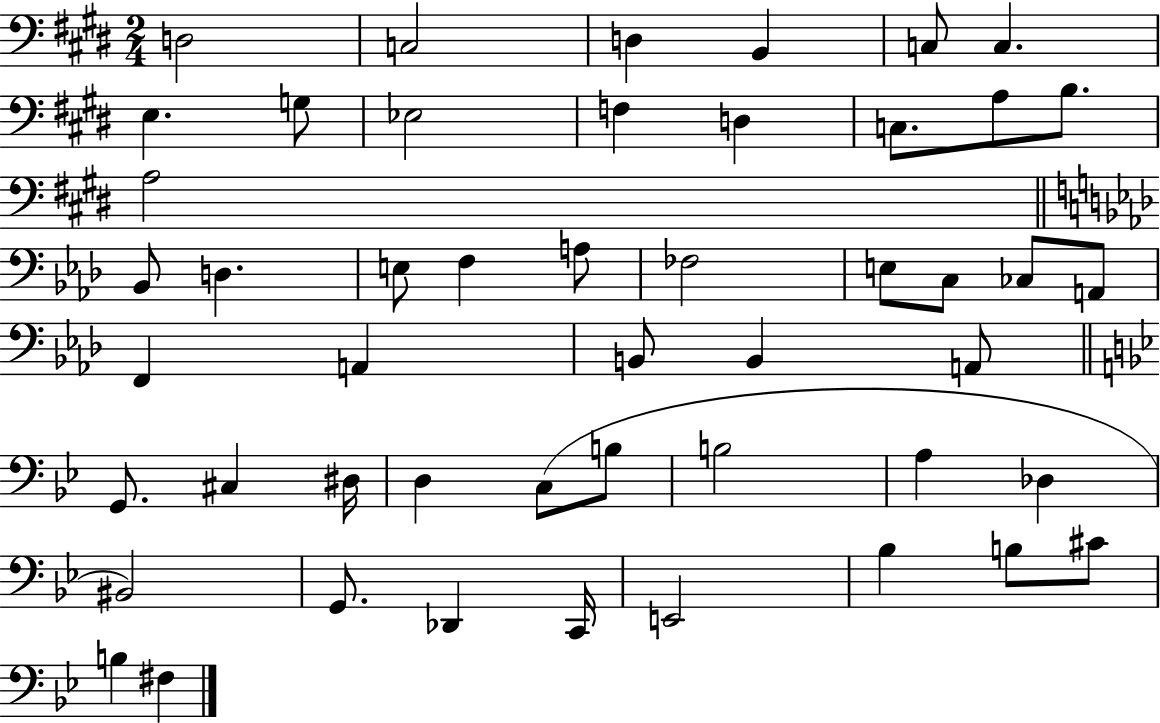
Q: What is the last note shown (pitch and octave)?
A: F#3